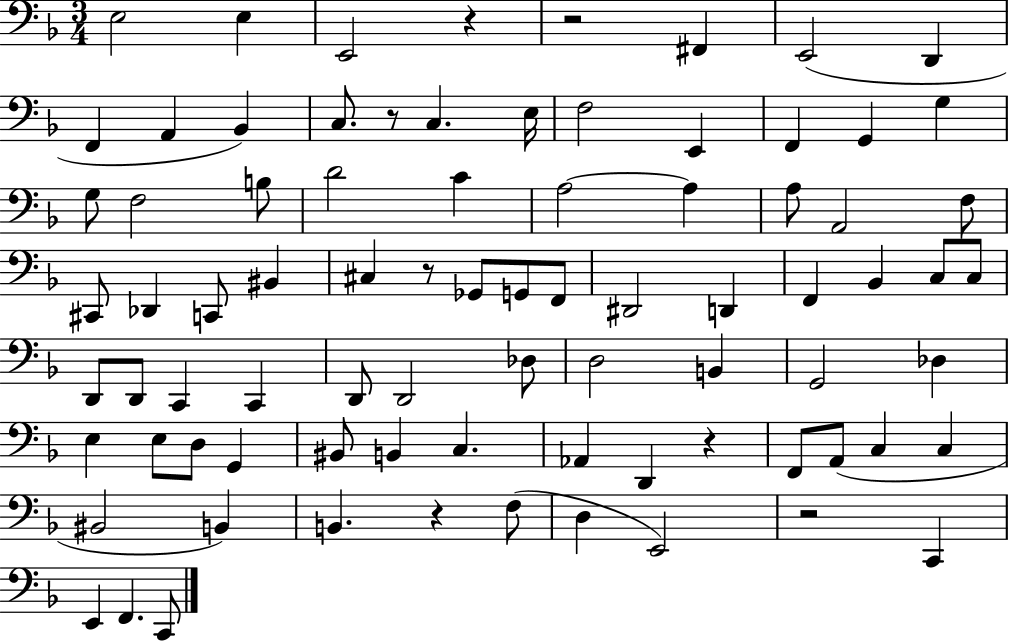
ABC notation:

X:1
T:
M:3/4
L:1/8
K:F clef=bass
E,4 E,2 | E,,4 z2 | z4 ^F,,2 | (E,,4 D,,2 |
F,,2 A,,2 B,,2) | C,3/2 z C,3 E,/2 | F,4 E,,2 | F,,2 G,,2 G,2 |
G, F,4 =B, | D4 C2 | A,4- A,2 | A, A,,4 F, |
^C,, _D,,2 =C,, ^B,,2 | ^C,2 z _G,, =G,, F,, | ^D,,4 =D,,2 | F,,2 B,,2 C, C, |
D,, D,, C,,2 C,,2 | D,, D,,4 _D, | D,4 =B,,2 | G,,4 _D,2 |
E,2 E, D, G,,2 | ^B,, =B,,2 C,3 | _A,,2 D,,2 z2 | F,, (A,, C,2 C,2 |
^B,,4 =B,,2) | =B,,3 z2 (F, | D,2 E,,4) | z4 C,,2 |
E,,2 F,,3 C,, |]